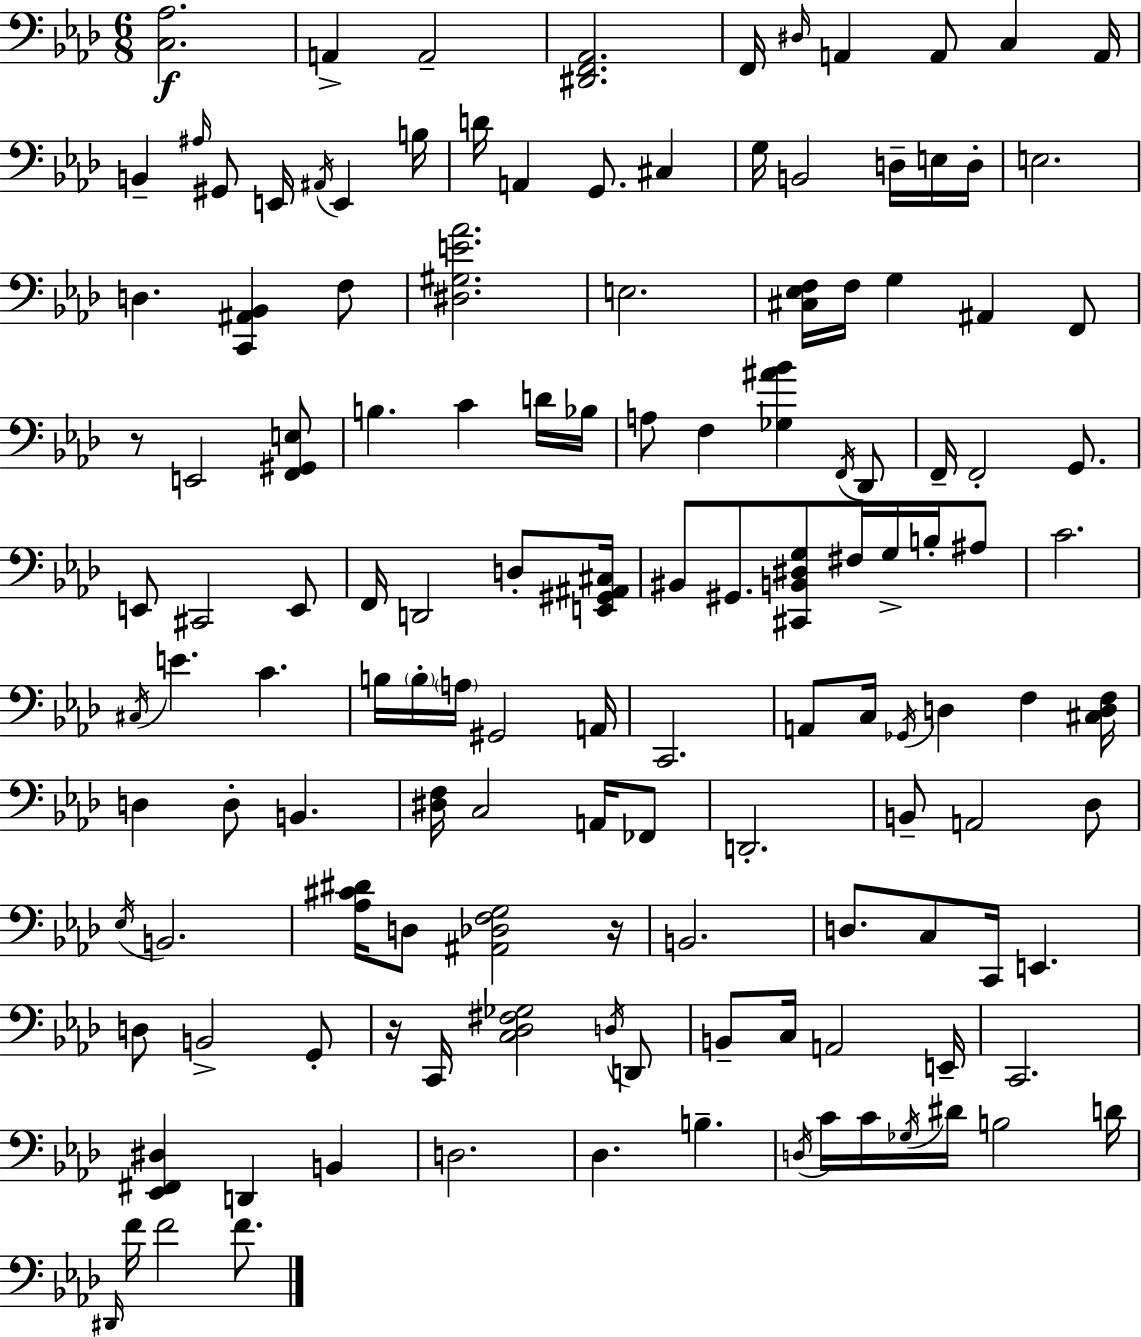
[C3,Ab3]/h. A2/q A2/h [D#2,F2,Ab2]/h. F2/s {D#3/s} A2/q A2/e C3/q A2/s B2/q {A#3/s} G#2/e E2/s {A#2/s} E2/q B3/s D4/s A2/q G2/e. C#3/q G3/s B2/h D3/s E3/s D3/s E3/h. D3/q. [C2,A#2,Bb2]/q F3/e [D#3,G#3,E4,Ab4]/h. E3/h. [C#3,Eb3,F3]/s F3/s G3/q A#2/q F2/e R/e E2/h [F2,G#2,E3]/e B3/q. C4/q D4/s Bb3/s A3/e F3/q [Gb3,A#4,Bb4]/q {F2/s} Db2/e F2/s F2/h G2/e. E2/e C#2/h E2/e F2/s D2/h D3/e [E2,G#2,A#2,C#3]/s B#2/e G#2/e. [C#2,B2,D#3,G3]/e F#3/s G3/s B3/s A#3/e C4/h. {C#3/s} E4/q. C4/q. B3/s B3/s A3/s G#2/h A2/s C2/h. A2/e C3/s {Gb2/s} D3/q F3/q [C#3,D3,F3]/s D3/q D3/e B2/q. [D#3,F3]/s C3/h A2/s Fb2/e D2/h. B2/e A2/h Db3/e {Eb3/s} B2/h. [Ab3,C#4,D#4]/s D3/e [A#2,Db3,F3,G3]/h R/s B2/h. D3/e. C3/e C2/s E2/q. D3/e B2/h G2/e R/s C2/s [C3,Db3,F#3,Gb3]/h {D3/s} D2/e B2/e C3/s A2/h E2/s C2/h. [Eb2,F#2,D#3]/q D2/q B2/q D3/h. Db3/q. B3/q. {D3/s} C4/s C4/s {Gb3/s} D#4/s B3/h D4/s {D#2/s} F4/s F4/h F4/e.